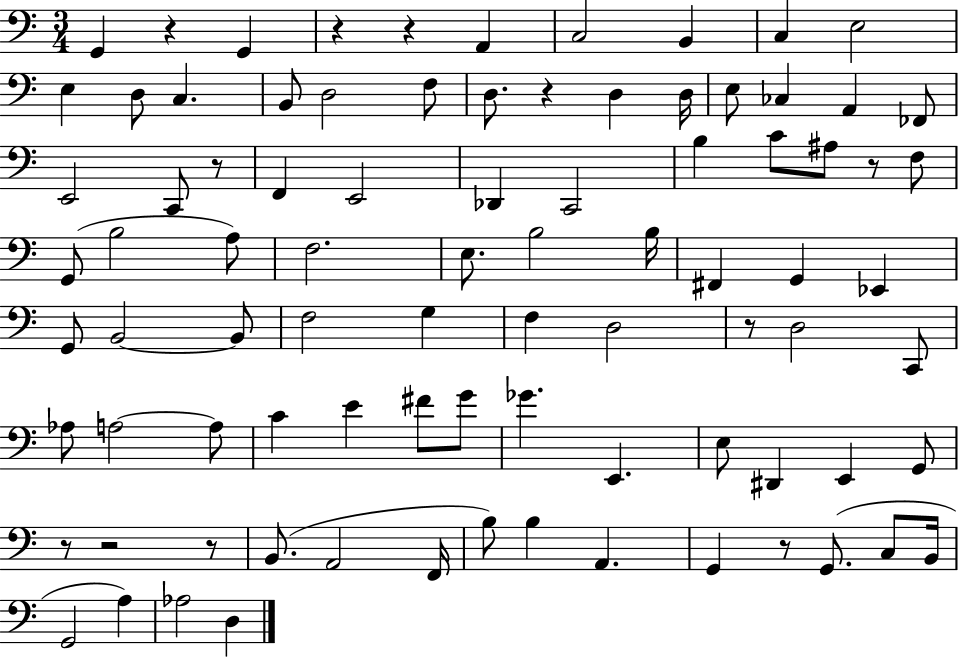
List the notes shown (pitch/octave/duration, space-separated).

G2/q R/q G2/q R/q R/q A2/q C3/h B2/q C3/q E3/h E3/q D3/e C3/q. B2/e D3/h F3/e D3/e. R/q D3/q D3/s E3/e Cb3/q A2/q Fb2/e E2/h C2/e R/e F2/q E2/h Db2/q C2/h B3/q C4/e A#3/e R/e F3/e G2/e B3/h A3/e F3/h. E3/e. B3/h B3/s F#2/q G2/q Eb2/q G2/e B2/h B2/e F3/h G3/q F3/q D3/h R/e D3/h C2/e Ab3/e A3/h A3/e C4/q E4/q F#4/e G4/e Gb4/q. E2/q. E3/e D#2/q E2/q G2/e R/e R/h R/e B2/e. A2/h F2/s B3/e B3/q A2/q. G2/q R/e G2/e. C3/e B2/s G2/h A3/q Ab3/h D3/q